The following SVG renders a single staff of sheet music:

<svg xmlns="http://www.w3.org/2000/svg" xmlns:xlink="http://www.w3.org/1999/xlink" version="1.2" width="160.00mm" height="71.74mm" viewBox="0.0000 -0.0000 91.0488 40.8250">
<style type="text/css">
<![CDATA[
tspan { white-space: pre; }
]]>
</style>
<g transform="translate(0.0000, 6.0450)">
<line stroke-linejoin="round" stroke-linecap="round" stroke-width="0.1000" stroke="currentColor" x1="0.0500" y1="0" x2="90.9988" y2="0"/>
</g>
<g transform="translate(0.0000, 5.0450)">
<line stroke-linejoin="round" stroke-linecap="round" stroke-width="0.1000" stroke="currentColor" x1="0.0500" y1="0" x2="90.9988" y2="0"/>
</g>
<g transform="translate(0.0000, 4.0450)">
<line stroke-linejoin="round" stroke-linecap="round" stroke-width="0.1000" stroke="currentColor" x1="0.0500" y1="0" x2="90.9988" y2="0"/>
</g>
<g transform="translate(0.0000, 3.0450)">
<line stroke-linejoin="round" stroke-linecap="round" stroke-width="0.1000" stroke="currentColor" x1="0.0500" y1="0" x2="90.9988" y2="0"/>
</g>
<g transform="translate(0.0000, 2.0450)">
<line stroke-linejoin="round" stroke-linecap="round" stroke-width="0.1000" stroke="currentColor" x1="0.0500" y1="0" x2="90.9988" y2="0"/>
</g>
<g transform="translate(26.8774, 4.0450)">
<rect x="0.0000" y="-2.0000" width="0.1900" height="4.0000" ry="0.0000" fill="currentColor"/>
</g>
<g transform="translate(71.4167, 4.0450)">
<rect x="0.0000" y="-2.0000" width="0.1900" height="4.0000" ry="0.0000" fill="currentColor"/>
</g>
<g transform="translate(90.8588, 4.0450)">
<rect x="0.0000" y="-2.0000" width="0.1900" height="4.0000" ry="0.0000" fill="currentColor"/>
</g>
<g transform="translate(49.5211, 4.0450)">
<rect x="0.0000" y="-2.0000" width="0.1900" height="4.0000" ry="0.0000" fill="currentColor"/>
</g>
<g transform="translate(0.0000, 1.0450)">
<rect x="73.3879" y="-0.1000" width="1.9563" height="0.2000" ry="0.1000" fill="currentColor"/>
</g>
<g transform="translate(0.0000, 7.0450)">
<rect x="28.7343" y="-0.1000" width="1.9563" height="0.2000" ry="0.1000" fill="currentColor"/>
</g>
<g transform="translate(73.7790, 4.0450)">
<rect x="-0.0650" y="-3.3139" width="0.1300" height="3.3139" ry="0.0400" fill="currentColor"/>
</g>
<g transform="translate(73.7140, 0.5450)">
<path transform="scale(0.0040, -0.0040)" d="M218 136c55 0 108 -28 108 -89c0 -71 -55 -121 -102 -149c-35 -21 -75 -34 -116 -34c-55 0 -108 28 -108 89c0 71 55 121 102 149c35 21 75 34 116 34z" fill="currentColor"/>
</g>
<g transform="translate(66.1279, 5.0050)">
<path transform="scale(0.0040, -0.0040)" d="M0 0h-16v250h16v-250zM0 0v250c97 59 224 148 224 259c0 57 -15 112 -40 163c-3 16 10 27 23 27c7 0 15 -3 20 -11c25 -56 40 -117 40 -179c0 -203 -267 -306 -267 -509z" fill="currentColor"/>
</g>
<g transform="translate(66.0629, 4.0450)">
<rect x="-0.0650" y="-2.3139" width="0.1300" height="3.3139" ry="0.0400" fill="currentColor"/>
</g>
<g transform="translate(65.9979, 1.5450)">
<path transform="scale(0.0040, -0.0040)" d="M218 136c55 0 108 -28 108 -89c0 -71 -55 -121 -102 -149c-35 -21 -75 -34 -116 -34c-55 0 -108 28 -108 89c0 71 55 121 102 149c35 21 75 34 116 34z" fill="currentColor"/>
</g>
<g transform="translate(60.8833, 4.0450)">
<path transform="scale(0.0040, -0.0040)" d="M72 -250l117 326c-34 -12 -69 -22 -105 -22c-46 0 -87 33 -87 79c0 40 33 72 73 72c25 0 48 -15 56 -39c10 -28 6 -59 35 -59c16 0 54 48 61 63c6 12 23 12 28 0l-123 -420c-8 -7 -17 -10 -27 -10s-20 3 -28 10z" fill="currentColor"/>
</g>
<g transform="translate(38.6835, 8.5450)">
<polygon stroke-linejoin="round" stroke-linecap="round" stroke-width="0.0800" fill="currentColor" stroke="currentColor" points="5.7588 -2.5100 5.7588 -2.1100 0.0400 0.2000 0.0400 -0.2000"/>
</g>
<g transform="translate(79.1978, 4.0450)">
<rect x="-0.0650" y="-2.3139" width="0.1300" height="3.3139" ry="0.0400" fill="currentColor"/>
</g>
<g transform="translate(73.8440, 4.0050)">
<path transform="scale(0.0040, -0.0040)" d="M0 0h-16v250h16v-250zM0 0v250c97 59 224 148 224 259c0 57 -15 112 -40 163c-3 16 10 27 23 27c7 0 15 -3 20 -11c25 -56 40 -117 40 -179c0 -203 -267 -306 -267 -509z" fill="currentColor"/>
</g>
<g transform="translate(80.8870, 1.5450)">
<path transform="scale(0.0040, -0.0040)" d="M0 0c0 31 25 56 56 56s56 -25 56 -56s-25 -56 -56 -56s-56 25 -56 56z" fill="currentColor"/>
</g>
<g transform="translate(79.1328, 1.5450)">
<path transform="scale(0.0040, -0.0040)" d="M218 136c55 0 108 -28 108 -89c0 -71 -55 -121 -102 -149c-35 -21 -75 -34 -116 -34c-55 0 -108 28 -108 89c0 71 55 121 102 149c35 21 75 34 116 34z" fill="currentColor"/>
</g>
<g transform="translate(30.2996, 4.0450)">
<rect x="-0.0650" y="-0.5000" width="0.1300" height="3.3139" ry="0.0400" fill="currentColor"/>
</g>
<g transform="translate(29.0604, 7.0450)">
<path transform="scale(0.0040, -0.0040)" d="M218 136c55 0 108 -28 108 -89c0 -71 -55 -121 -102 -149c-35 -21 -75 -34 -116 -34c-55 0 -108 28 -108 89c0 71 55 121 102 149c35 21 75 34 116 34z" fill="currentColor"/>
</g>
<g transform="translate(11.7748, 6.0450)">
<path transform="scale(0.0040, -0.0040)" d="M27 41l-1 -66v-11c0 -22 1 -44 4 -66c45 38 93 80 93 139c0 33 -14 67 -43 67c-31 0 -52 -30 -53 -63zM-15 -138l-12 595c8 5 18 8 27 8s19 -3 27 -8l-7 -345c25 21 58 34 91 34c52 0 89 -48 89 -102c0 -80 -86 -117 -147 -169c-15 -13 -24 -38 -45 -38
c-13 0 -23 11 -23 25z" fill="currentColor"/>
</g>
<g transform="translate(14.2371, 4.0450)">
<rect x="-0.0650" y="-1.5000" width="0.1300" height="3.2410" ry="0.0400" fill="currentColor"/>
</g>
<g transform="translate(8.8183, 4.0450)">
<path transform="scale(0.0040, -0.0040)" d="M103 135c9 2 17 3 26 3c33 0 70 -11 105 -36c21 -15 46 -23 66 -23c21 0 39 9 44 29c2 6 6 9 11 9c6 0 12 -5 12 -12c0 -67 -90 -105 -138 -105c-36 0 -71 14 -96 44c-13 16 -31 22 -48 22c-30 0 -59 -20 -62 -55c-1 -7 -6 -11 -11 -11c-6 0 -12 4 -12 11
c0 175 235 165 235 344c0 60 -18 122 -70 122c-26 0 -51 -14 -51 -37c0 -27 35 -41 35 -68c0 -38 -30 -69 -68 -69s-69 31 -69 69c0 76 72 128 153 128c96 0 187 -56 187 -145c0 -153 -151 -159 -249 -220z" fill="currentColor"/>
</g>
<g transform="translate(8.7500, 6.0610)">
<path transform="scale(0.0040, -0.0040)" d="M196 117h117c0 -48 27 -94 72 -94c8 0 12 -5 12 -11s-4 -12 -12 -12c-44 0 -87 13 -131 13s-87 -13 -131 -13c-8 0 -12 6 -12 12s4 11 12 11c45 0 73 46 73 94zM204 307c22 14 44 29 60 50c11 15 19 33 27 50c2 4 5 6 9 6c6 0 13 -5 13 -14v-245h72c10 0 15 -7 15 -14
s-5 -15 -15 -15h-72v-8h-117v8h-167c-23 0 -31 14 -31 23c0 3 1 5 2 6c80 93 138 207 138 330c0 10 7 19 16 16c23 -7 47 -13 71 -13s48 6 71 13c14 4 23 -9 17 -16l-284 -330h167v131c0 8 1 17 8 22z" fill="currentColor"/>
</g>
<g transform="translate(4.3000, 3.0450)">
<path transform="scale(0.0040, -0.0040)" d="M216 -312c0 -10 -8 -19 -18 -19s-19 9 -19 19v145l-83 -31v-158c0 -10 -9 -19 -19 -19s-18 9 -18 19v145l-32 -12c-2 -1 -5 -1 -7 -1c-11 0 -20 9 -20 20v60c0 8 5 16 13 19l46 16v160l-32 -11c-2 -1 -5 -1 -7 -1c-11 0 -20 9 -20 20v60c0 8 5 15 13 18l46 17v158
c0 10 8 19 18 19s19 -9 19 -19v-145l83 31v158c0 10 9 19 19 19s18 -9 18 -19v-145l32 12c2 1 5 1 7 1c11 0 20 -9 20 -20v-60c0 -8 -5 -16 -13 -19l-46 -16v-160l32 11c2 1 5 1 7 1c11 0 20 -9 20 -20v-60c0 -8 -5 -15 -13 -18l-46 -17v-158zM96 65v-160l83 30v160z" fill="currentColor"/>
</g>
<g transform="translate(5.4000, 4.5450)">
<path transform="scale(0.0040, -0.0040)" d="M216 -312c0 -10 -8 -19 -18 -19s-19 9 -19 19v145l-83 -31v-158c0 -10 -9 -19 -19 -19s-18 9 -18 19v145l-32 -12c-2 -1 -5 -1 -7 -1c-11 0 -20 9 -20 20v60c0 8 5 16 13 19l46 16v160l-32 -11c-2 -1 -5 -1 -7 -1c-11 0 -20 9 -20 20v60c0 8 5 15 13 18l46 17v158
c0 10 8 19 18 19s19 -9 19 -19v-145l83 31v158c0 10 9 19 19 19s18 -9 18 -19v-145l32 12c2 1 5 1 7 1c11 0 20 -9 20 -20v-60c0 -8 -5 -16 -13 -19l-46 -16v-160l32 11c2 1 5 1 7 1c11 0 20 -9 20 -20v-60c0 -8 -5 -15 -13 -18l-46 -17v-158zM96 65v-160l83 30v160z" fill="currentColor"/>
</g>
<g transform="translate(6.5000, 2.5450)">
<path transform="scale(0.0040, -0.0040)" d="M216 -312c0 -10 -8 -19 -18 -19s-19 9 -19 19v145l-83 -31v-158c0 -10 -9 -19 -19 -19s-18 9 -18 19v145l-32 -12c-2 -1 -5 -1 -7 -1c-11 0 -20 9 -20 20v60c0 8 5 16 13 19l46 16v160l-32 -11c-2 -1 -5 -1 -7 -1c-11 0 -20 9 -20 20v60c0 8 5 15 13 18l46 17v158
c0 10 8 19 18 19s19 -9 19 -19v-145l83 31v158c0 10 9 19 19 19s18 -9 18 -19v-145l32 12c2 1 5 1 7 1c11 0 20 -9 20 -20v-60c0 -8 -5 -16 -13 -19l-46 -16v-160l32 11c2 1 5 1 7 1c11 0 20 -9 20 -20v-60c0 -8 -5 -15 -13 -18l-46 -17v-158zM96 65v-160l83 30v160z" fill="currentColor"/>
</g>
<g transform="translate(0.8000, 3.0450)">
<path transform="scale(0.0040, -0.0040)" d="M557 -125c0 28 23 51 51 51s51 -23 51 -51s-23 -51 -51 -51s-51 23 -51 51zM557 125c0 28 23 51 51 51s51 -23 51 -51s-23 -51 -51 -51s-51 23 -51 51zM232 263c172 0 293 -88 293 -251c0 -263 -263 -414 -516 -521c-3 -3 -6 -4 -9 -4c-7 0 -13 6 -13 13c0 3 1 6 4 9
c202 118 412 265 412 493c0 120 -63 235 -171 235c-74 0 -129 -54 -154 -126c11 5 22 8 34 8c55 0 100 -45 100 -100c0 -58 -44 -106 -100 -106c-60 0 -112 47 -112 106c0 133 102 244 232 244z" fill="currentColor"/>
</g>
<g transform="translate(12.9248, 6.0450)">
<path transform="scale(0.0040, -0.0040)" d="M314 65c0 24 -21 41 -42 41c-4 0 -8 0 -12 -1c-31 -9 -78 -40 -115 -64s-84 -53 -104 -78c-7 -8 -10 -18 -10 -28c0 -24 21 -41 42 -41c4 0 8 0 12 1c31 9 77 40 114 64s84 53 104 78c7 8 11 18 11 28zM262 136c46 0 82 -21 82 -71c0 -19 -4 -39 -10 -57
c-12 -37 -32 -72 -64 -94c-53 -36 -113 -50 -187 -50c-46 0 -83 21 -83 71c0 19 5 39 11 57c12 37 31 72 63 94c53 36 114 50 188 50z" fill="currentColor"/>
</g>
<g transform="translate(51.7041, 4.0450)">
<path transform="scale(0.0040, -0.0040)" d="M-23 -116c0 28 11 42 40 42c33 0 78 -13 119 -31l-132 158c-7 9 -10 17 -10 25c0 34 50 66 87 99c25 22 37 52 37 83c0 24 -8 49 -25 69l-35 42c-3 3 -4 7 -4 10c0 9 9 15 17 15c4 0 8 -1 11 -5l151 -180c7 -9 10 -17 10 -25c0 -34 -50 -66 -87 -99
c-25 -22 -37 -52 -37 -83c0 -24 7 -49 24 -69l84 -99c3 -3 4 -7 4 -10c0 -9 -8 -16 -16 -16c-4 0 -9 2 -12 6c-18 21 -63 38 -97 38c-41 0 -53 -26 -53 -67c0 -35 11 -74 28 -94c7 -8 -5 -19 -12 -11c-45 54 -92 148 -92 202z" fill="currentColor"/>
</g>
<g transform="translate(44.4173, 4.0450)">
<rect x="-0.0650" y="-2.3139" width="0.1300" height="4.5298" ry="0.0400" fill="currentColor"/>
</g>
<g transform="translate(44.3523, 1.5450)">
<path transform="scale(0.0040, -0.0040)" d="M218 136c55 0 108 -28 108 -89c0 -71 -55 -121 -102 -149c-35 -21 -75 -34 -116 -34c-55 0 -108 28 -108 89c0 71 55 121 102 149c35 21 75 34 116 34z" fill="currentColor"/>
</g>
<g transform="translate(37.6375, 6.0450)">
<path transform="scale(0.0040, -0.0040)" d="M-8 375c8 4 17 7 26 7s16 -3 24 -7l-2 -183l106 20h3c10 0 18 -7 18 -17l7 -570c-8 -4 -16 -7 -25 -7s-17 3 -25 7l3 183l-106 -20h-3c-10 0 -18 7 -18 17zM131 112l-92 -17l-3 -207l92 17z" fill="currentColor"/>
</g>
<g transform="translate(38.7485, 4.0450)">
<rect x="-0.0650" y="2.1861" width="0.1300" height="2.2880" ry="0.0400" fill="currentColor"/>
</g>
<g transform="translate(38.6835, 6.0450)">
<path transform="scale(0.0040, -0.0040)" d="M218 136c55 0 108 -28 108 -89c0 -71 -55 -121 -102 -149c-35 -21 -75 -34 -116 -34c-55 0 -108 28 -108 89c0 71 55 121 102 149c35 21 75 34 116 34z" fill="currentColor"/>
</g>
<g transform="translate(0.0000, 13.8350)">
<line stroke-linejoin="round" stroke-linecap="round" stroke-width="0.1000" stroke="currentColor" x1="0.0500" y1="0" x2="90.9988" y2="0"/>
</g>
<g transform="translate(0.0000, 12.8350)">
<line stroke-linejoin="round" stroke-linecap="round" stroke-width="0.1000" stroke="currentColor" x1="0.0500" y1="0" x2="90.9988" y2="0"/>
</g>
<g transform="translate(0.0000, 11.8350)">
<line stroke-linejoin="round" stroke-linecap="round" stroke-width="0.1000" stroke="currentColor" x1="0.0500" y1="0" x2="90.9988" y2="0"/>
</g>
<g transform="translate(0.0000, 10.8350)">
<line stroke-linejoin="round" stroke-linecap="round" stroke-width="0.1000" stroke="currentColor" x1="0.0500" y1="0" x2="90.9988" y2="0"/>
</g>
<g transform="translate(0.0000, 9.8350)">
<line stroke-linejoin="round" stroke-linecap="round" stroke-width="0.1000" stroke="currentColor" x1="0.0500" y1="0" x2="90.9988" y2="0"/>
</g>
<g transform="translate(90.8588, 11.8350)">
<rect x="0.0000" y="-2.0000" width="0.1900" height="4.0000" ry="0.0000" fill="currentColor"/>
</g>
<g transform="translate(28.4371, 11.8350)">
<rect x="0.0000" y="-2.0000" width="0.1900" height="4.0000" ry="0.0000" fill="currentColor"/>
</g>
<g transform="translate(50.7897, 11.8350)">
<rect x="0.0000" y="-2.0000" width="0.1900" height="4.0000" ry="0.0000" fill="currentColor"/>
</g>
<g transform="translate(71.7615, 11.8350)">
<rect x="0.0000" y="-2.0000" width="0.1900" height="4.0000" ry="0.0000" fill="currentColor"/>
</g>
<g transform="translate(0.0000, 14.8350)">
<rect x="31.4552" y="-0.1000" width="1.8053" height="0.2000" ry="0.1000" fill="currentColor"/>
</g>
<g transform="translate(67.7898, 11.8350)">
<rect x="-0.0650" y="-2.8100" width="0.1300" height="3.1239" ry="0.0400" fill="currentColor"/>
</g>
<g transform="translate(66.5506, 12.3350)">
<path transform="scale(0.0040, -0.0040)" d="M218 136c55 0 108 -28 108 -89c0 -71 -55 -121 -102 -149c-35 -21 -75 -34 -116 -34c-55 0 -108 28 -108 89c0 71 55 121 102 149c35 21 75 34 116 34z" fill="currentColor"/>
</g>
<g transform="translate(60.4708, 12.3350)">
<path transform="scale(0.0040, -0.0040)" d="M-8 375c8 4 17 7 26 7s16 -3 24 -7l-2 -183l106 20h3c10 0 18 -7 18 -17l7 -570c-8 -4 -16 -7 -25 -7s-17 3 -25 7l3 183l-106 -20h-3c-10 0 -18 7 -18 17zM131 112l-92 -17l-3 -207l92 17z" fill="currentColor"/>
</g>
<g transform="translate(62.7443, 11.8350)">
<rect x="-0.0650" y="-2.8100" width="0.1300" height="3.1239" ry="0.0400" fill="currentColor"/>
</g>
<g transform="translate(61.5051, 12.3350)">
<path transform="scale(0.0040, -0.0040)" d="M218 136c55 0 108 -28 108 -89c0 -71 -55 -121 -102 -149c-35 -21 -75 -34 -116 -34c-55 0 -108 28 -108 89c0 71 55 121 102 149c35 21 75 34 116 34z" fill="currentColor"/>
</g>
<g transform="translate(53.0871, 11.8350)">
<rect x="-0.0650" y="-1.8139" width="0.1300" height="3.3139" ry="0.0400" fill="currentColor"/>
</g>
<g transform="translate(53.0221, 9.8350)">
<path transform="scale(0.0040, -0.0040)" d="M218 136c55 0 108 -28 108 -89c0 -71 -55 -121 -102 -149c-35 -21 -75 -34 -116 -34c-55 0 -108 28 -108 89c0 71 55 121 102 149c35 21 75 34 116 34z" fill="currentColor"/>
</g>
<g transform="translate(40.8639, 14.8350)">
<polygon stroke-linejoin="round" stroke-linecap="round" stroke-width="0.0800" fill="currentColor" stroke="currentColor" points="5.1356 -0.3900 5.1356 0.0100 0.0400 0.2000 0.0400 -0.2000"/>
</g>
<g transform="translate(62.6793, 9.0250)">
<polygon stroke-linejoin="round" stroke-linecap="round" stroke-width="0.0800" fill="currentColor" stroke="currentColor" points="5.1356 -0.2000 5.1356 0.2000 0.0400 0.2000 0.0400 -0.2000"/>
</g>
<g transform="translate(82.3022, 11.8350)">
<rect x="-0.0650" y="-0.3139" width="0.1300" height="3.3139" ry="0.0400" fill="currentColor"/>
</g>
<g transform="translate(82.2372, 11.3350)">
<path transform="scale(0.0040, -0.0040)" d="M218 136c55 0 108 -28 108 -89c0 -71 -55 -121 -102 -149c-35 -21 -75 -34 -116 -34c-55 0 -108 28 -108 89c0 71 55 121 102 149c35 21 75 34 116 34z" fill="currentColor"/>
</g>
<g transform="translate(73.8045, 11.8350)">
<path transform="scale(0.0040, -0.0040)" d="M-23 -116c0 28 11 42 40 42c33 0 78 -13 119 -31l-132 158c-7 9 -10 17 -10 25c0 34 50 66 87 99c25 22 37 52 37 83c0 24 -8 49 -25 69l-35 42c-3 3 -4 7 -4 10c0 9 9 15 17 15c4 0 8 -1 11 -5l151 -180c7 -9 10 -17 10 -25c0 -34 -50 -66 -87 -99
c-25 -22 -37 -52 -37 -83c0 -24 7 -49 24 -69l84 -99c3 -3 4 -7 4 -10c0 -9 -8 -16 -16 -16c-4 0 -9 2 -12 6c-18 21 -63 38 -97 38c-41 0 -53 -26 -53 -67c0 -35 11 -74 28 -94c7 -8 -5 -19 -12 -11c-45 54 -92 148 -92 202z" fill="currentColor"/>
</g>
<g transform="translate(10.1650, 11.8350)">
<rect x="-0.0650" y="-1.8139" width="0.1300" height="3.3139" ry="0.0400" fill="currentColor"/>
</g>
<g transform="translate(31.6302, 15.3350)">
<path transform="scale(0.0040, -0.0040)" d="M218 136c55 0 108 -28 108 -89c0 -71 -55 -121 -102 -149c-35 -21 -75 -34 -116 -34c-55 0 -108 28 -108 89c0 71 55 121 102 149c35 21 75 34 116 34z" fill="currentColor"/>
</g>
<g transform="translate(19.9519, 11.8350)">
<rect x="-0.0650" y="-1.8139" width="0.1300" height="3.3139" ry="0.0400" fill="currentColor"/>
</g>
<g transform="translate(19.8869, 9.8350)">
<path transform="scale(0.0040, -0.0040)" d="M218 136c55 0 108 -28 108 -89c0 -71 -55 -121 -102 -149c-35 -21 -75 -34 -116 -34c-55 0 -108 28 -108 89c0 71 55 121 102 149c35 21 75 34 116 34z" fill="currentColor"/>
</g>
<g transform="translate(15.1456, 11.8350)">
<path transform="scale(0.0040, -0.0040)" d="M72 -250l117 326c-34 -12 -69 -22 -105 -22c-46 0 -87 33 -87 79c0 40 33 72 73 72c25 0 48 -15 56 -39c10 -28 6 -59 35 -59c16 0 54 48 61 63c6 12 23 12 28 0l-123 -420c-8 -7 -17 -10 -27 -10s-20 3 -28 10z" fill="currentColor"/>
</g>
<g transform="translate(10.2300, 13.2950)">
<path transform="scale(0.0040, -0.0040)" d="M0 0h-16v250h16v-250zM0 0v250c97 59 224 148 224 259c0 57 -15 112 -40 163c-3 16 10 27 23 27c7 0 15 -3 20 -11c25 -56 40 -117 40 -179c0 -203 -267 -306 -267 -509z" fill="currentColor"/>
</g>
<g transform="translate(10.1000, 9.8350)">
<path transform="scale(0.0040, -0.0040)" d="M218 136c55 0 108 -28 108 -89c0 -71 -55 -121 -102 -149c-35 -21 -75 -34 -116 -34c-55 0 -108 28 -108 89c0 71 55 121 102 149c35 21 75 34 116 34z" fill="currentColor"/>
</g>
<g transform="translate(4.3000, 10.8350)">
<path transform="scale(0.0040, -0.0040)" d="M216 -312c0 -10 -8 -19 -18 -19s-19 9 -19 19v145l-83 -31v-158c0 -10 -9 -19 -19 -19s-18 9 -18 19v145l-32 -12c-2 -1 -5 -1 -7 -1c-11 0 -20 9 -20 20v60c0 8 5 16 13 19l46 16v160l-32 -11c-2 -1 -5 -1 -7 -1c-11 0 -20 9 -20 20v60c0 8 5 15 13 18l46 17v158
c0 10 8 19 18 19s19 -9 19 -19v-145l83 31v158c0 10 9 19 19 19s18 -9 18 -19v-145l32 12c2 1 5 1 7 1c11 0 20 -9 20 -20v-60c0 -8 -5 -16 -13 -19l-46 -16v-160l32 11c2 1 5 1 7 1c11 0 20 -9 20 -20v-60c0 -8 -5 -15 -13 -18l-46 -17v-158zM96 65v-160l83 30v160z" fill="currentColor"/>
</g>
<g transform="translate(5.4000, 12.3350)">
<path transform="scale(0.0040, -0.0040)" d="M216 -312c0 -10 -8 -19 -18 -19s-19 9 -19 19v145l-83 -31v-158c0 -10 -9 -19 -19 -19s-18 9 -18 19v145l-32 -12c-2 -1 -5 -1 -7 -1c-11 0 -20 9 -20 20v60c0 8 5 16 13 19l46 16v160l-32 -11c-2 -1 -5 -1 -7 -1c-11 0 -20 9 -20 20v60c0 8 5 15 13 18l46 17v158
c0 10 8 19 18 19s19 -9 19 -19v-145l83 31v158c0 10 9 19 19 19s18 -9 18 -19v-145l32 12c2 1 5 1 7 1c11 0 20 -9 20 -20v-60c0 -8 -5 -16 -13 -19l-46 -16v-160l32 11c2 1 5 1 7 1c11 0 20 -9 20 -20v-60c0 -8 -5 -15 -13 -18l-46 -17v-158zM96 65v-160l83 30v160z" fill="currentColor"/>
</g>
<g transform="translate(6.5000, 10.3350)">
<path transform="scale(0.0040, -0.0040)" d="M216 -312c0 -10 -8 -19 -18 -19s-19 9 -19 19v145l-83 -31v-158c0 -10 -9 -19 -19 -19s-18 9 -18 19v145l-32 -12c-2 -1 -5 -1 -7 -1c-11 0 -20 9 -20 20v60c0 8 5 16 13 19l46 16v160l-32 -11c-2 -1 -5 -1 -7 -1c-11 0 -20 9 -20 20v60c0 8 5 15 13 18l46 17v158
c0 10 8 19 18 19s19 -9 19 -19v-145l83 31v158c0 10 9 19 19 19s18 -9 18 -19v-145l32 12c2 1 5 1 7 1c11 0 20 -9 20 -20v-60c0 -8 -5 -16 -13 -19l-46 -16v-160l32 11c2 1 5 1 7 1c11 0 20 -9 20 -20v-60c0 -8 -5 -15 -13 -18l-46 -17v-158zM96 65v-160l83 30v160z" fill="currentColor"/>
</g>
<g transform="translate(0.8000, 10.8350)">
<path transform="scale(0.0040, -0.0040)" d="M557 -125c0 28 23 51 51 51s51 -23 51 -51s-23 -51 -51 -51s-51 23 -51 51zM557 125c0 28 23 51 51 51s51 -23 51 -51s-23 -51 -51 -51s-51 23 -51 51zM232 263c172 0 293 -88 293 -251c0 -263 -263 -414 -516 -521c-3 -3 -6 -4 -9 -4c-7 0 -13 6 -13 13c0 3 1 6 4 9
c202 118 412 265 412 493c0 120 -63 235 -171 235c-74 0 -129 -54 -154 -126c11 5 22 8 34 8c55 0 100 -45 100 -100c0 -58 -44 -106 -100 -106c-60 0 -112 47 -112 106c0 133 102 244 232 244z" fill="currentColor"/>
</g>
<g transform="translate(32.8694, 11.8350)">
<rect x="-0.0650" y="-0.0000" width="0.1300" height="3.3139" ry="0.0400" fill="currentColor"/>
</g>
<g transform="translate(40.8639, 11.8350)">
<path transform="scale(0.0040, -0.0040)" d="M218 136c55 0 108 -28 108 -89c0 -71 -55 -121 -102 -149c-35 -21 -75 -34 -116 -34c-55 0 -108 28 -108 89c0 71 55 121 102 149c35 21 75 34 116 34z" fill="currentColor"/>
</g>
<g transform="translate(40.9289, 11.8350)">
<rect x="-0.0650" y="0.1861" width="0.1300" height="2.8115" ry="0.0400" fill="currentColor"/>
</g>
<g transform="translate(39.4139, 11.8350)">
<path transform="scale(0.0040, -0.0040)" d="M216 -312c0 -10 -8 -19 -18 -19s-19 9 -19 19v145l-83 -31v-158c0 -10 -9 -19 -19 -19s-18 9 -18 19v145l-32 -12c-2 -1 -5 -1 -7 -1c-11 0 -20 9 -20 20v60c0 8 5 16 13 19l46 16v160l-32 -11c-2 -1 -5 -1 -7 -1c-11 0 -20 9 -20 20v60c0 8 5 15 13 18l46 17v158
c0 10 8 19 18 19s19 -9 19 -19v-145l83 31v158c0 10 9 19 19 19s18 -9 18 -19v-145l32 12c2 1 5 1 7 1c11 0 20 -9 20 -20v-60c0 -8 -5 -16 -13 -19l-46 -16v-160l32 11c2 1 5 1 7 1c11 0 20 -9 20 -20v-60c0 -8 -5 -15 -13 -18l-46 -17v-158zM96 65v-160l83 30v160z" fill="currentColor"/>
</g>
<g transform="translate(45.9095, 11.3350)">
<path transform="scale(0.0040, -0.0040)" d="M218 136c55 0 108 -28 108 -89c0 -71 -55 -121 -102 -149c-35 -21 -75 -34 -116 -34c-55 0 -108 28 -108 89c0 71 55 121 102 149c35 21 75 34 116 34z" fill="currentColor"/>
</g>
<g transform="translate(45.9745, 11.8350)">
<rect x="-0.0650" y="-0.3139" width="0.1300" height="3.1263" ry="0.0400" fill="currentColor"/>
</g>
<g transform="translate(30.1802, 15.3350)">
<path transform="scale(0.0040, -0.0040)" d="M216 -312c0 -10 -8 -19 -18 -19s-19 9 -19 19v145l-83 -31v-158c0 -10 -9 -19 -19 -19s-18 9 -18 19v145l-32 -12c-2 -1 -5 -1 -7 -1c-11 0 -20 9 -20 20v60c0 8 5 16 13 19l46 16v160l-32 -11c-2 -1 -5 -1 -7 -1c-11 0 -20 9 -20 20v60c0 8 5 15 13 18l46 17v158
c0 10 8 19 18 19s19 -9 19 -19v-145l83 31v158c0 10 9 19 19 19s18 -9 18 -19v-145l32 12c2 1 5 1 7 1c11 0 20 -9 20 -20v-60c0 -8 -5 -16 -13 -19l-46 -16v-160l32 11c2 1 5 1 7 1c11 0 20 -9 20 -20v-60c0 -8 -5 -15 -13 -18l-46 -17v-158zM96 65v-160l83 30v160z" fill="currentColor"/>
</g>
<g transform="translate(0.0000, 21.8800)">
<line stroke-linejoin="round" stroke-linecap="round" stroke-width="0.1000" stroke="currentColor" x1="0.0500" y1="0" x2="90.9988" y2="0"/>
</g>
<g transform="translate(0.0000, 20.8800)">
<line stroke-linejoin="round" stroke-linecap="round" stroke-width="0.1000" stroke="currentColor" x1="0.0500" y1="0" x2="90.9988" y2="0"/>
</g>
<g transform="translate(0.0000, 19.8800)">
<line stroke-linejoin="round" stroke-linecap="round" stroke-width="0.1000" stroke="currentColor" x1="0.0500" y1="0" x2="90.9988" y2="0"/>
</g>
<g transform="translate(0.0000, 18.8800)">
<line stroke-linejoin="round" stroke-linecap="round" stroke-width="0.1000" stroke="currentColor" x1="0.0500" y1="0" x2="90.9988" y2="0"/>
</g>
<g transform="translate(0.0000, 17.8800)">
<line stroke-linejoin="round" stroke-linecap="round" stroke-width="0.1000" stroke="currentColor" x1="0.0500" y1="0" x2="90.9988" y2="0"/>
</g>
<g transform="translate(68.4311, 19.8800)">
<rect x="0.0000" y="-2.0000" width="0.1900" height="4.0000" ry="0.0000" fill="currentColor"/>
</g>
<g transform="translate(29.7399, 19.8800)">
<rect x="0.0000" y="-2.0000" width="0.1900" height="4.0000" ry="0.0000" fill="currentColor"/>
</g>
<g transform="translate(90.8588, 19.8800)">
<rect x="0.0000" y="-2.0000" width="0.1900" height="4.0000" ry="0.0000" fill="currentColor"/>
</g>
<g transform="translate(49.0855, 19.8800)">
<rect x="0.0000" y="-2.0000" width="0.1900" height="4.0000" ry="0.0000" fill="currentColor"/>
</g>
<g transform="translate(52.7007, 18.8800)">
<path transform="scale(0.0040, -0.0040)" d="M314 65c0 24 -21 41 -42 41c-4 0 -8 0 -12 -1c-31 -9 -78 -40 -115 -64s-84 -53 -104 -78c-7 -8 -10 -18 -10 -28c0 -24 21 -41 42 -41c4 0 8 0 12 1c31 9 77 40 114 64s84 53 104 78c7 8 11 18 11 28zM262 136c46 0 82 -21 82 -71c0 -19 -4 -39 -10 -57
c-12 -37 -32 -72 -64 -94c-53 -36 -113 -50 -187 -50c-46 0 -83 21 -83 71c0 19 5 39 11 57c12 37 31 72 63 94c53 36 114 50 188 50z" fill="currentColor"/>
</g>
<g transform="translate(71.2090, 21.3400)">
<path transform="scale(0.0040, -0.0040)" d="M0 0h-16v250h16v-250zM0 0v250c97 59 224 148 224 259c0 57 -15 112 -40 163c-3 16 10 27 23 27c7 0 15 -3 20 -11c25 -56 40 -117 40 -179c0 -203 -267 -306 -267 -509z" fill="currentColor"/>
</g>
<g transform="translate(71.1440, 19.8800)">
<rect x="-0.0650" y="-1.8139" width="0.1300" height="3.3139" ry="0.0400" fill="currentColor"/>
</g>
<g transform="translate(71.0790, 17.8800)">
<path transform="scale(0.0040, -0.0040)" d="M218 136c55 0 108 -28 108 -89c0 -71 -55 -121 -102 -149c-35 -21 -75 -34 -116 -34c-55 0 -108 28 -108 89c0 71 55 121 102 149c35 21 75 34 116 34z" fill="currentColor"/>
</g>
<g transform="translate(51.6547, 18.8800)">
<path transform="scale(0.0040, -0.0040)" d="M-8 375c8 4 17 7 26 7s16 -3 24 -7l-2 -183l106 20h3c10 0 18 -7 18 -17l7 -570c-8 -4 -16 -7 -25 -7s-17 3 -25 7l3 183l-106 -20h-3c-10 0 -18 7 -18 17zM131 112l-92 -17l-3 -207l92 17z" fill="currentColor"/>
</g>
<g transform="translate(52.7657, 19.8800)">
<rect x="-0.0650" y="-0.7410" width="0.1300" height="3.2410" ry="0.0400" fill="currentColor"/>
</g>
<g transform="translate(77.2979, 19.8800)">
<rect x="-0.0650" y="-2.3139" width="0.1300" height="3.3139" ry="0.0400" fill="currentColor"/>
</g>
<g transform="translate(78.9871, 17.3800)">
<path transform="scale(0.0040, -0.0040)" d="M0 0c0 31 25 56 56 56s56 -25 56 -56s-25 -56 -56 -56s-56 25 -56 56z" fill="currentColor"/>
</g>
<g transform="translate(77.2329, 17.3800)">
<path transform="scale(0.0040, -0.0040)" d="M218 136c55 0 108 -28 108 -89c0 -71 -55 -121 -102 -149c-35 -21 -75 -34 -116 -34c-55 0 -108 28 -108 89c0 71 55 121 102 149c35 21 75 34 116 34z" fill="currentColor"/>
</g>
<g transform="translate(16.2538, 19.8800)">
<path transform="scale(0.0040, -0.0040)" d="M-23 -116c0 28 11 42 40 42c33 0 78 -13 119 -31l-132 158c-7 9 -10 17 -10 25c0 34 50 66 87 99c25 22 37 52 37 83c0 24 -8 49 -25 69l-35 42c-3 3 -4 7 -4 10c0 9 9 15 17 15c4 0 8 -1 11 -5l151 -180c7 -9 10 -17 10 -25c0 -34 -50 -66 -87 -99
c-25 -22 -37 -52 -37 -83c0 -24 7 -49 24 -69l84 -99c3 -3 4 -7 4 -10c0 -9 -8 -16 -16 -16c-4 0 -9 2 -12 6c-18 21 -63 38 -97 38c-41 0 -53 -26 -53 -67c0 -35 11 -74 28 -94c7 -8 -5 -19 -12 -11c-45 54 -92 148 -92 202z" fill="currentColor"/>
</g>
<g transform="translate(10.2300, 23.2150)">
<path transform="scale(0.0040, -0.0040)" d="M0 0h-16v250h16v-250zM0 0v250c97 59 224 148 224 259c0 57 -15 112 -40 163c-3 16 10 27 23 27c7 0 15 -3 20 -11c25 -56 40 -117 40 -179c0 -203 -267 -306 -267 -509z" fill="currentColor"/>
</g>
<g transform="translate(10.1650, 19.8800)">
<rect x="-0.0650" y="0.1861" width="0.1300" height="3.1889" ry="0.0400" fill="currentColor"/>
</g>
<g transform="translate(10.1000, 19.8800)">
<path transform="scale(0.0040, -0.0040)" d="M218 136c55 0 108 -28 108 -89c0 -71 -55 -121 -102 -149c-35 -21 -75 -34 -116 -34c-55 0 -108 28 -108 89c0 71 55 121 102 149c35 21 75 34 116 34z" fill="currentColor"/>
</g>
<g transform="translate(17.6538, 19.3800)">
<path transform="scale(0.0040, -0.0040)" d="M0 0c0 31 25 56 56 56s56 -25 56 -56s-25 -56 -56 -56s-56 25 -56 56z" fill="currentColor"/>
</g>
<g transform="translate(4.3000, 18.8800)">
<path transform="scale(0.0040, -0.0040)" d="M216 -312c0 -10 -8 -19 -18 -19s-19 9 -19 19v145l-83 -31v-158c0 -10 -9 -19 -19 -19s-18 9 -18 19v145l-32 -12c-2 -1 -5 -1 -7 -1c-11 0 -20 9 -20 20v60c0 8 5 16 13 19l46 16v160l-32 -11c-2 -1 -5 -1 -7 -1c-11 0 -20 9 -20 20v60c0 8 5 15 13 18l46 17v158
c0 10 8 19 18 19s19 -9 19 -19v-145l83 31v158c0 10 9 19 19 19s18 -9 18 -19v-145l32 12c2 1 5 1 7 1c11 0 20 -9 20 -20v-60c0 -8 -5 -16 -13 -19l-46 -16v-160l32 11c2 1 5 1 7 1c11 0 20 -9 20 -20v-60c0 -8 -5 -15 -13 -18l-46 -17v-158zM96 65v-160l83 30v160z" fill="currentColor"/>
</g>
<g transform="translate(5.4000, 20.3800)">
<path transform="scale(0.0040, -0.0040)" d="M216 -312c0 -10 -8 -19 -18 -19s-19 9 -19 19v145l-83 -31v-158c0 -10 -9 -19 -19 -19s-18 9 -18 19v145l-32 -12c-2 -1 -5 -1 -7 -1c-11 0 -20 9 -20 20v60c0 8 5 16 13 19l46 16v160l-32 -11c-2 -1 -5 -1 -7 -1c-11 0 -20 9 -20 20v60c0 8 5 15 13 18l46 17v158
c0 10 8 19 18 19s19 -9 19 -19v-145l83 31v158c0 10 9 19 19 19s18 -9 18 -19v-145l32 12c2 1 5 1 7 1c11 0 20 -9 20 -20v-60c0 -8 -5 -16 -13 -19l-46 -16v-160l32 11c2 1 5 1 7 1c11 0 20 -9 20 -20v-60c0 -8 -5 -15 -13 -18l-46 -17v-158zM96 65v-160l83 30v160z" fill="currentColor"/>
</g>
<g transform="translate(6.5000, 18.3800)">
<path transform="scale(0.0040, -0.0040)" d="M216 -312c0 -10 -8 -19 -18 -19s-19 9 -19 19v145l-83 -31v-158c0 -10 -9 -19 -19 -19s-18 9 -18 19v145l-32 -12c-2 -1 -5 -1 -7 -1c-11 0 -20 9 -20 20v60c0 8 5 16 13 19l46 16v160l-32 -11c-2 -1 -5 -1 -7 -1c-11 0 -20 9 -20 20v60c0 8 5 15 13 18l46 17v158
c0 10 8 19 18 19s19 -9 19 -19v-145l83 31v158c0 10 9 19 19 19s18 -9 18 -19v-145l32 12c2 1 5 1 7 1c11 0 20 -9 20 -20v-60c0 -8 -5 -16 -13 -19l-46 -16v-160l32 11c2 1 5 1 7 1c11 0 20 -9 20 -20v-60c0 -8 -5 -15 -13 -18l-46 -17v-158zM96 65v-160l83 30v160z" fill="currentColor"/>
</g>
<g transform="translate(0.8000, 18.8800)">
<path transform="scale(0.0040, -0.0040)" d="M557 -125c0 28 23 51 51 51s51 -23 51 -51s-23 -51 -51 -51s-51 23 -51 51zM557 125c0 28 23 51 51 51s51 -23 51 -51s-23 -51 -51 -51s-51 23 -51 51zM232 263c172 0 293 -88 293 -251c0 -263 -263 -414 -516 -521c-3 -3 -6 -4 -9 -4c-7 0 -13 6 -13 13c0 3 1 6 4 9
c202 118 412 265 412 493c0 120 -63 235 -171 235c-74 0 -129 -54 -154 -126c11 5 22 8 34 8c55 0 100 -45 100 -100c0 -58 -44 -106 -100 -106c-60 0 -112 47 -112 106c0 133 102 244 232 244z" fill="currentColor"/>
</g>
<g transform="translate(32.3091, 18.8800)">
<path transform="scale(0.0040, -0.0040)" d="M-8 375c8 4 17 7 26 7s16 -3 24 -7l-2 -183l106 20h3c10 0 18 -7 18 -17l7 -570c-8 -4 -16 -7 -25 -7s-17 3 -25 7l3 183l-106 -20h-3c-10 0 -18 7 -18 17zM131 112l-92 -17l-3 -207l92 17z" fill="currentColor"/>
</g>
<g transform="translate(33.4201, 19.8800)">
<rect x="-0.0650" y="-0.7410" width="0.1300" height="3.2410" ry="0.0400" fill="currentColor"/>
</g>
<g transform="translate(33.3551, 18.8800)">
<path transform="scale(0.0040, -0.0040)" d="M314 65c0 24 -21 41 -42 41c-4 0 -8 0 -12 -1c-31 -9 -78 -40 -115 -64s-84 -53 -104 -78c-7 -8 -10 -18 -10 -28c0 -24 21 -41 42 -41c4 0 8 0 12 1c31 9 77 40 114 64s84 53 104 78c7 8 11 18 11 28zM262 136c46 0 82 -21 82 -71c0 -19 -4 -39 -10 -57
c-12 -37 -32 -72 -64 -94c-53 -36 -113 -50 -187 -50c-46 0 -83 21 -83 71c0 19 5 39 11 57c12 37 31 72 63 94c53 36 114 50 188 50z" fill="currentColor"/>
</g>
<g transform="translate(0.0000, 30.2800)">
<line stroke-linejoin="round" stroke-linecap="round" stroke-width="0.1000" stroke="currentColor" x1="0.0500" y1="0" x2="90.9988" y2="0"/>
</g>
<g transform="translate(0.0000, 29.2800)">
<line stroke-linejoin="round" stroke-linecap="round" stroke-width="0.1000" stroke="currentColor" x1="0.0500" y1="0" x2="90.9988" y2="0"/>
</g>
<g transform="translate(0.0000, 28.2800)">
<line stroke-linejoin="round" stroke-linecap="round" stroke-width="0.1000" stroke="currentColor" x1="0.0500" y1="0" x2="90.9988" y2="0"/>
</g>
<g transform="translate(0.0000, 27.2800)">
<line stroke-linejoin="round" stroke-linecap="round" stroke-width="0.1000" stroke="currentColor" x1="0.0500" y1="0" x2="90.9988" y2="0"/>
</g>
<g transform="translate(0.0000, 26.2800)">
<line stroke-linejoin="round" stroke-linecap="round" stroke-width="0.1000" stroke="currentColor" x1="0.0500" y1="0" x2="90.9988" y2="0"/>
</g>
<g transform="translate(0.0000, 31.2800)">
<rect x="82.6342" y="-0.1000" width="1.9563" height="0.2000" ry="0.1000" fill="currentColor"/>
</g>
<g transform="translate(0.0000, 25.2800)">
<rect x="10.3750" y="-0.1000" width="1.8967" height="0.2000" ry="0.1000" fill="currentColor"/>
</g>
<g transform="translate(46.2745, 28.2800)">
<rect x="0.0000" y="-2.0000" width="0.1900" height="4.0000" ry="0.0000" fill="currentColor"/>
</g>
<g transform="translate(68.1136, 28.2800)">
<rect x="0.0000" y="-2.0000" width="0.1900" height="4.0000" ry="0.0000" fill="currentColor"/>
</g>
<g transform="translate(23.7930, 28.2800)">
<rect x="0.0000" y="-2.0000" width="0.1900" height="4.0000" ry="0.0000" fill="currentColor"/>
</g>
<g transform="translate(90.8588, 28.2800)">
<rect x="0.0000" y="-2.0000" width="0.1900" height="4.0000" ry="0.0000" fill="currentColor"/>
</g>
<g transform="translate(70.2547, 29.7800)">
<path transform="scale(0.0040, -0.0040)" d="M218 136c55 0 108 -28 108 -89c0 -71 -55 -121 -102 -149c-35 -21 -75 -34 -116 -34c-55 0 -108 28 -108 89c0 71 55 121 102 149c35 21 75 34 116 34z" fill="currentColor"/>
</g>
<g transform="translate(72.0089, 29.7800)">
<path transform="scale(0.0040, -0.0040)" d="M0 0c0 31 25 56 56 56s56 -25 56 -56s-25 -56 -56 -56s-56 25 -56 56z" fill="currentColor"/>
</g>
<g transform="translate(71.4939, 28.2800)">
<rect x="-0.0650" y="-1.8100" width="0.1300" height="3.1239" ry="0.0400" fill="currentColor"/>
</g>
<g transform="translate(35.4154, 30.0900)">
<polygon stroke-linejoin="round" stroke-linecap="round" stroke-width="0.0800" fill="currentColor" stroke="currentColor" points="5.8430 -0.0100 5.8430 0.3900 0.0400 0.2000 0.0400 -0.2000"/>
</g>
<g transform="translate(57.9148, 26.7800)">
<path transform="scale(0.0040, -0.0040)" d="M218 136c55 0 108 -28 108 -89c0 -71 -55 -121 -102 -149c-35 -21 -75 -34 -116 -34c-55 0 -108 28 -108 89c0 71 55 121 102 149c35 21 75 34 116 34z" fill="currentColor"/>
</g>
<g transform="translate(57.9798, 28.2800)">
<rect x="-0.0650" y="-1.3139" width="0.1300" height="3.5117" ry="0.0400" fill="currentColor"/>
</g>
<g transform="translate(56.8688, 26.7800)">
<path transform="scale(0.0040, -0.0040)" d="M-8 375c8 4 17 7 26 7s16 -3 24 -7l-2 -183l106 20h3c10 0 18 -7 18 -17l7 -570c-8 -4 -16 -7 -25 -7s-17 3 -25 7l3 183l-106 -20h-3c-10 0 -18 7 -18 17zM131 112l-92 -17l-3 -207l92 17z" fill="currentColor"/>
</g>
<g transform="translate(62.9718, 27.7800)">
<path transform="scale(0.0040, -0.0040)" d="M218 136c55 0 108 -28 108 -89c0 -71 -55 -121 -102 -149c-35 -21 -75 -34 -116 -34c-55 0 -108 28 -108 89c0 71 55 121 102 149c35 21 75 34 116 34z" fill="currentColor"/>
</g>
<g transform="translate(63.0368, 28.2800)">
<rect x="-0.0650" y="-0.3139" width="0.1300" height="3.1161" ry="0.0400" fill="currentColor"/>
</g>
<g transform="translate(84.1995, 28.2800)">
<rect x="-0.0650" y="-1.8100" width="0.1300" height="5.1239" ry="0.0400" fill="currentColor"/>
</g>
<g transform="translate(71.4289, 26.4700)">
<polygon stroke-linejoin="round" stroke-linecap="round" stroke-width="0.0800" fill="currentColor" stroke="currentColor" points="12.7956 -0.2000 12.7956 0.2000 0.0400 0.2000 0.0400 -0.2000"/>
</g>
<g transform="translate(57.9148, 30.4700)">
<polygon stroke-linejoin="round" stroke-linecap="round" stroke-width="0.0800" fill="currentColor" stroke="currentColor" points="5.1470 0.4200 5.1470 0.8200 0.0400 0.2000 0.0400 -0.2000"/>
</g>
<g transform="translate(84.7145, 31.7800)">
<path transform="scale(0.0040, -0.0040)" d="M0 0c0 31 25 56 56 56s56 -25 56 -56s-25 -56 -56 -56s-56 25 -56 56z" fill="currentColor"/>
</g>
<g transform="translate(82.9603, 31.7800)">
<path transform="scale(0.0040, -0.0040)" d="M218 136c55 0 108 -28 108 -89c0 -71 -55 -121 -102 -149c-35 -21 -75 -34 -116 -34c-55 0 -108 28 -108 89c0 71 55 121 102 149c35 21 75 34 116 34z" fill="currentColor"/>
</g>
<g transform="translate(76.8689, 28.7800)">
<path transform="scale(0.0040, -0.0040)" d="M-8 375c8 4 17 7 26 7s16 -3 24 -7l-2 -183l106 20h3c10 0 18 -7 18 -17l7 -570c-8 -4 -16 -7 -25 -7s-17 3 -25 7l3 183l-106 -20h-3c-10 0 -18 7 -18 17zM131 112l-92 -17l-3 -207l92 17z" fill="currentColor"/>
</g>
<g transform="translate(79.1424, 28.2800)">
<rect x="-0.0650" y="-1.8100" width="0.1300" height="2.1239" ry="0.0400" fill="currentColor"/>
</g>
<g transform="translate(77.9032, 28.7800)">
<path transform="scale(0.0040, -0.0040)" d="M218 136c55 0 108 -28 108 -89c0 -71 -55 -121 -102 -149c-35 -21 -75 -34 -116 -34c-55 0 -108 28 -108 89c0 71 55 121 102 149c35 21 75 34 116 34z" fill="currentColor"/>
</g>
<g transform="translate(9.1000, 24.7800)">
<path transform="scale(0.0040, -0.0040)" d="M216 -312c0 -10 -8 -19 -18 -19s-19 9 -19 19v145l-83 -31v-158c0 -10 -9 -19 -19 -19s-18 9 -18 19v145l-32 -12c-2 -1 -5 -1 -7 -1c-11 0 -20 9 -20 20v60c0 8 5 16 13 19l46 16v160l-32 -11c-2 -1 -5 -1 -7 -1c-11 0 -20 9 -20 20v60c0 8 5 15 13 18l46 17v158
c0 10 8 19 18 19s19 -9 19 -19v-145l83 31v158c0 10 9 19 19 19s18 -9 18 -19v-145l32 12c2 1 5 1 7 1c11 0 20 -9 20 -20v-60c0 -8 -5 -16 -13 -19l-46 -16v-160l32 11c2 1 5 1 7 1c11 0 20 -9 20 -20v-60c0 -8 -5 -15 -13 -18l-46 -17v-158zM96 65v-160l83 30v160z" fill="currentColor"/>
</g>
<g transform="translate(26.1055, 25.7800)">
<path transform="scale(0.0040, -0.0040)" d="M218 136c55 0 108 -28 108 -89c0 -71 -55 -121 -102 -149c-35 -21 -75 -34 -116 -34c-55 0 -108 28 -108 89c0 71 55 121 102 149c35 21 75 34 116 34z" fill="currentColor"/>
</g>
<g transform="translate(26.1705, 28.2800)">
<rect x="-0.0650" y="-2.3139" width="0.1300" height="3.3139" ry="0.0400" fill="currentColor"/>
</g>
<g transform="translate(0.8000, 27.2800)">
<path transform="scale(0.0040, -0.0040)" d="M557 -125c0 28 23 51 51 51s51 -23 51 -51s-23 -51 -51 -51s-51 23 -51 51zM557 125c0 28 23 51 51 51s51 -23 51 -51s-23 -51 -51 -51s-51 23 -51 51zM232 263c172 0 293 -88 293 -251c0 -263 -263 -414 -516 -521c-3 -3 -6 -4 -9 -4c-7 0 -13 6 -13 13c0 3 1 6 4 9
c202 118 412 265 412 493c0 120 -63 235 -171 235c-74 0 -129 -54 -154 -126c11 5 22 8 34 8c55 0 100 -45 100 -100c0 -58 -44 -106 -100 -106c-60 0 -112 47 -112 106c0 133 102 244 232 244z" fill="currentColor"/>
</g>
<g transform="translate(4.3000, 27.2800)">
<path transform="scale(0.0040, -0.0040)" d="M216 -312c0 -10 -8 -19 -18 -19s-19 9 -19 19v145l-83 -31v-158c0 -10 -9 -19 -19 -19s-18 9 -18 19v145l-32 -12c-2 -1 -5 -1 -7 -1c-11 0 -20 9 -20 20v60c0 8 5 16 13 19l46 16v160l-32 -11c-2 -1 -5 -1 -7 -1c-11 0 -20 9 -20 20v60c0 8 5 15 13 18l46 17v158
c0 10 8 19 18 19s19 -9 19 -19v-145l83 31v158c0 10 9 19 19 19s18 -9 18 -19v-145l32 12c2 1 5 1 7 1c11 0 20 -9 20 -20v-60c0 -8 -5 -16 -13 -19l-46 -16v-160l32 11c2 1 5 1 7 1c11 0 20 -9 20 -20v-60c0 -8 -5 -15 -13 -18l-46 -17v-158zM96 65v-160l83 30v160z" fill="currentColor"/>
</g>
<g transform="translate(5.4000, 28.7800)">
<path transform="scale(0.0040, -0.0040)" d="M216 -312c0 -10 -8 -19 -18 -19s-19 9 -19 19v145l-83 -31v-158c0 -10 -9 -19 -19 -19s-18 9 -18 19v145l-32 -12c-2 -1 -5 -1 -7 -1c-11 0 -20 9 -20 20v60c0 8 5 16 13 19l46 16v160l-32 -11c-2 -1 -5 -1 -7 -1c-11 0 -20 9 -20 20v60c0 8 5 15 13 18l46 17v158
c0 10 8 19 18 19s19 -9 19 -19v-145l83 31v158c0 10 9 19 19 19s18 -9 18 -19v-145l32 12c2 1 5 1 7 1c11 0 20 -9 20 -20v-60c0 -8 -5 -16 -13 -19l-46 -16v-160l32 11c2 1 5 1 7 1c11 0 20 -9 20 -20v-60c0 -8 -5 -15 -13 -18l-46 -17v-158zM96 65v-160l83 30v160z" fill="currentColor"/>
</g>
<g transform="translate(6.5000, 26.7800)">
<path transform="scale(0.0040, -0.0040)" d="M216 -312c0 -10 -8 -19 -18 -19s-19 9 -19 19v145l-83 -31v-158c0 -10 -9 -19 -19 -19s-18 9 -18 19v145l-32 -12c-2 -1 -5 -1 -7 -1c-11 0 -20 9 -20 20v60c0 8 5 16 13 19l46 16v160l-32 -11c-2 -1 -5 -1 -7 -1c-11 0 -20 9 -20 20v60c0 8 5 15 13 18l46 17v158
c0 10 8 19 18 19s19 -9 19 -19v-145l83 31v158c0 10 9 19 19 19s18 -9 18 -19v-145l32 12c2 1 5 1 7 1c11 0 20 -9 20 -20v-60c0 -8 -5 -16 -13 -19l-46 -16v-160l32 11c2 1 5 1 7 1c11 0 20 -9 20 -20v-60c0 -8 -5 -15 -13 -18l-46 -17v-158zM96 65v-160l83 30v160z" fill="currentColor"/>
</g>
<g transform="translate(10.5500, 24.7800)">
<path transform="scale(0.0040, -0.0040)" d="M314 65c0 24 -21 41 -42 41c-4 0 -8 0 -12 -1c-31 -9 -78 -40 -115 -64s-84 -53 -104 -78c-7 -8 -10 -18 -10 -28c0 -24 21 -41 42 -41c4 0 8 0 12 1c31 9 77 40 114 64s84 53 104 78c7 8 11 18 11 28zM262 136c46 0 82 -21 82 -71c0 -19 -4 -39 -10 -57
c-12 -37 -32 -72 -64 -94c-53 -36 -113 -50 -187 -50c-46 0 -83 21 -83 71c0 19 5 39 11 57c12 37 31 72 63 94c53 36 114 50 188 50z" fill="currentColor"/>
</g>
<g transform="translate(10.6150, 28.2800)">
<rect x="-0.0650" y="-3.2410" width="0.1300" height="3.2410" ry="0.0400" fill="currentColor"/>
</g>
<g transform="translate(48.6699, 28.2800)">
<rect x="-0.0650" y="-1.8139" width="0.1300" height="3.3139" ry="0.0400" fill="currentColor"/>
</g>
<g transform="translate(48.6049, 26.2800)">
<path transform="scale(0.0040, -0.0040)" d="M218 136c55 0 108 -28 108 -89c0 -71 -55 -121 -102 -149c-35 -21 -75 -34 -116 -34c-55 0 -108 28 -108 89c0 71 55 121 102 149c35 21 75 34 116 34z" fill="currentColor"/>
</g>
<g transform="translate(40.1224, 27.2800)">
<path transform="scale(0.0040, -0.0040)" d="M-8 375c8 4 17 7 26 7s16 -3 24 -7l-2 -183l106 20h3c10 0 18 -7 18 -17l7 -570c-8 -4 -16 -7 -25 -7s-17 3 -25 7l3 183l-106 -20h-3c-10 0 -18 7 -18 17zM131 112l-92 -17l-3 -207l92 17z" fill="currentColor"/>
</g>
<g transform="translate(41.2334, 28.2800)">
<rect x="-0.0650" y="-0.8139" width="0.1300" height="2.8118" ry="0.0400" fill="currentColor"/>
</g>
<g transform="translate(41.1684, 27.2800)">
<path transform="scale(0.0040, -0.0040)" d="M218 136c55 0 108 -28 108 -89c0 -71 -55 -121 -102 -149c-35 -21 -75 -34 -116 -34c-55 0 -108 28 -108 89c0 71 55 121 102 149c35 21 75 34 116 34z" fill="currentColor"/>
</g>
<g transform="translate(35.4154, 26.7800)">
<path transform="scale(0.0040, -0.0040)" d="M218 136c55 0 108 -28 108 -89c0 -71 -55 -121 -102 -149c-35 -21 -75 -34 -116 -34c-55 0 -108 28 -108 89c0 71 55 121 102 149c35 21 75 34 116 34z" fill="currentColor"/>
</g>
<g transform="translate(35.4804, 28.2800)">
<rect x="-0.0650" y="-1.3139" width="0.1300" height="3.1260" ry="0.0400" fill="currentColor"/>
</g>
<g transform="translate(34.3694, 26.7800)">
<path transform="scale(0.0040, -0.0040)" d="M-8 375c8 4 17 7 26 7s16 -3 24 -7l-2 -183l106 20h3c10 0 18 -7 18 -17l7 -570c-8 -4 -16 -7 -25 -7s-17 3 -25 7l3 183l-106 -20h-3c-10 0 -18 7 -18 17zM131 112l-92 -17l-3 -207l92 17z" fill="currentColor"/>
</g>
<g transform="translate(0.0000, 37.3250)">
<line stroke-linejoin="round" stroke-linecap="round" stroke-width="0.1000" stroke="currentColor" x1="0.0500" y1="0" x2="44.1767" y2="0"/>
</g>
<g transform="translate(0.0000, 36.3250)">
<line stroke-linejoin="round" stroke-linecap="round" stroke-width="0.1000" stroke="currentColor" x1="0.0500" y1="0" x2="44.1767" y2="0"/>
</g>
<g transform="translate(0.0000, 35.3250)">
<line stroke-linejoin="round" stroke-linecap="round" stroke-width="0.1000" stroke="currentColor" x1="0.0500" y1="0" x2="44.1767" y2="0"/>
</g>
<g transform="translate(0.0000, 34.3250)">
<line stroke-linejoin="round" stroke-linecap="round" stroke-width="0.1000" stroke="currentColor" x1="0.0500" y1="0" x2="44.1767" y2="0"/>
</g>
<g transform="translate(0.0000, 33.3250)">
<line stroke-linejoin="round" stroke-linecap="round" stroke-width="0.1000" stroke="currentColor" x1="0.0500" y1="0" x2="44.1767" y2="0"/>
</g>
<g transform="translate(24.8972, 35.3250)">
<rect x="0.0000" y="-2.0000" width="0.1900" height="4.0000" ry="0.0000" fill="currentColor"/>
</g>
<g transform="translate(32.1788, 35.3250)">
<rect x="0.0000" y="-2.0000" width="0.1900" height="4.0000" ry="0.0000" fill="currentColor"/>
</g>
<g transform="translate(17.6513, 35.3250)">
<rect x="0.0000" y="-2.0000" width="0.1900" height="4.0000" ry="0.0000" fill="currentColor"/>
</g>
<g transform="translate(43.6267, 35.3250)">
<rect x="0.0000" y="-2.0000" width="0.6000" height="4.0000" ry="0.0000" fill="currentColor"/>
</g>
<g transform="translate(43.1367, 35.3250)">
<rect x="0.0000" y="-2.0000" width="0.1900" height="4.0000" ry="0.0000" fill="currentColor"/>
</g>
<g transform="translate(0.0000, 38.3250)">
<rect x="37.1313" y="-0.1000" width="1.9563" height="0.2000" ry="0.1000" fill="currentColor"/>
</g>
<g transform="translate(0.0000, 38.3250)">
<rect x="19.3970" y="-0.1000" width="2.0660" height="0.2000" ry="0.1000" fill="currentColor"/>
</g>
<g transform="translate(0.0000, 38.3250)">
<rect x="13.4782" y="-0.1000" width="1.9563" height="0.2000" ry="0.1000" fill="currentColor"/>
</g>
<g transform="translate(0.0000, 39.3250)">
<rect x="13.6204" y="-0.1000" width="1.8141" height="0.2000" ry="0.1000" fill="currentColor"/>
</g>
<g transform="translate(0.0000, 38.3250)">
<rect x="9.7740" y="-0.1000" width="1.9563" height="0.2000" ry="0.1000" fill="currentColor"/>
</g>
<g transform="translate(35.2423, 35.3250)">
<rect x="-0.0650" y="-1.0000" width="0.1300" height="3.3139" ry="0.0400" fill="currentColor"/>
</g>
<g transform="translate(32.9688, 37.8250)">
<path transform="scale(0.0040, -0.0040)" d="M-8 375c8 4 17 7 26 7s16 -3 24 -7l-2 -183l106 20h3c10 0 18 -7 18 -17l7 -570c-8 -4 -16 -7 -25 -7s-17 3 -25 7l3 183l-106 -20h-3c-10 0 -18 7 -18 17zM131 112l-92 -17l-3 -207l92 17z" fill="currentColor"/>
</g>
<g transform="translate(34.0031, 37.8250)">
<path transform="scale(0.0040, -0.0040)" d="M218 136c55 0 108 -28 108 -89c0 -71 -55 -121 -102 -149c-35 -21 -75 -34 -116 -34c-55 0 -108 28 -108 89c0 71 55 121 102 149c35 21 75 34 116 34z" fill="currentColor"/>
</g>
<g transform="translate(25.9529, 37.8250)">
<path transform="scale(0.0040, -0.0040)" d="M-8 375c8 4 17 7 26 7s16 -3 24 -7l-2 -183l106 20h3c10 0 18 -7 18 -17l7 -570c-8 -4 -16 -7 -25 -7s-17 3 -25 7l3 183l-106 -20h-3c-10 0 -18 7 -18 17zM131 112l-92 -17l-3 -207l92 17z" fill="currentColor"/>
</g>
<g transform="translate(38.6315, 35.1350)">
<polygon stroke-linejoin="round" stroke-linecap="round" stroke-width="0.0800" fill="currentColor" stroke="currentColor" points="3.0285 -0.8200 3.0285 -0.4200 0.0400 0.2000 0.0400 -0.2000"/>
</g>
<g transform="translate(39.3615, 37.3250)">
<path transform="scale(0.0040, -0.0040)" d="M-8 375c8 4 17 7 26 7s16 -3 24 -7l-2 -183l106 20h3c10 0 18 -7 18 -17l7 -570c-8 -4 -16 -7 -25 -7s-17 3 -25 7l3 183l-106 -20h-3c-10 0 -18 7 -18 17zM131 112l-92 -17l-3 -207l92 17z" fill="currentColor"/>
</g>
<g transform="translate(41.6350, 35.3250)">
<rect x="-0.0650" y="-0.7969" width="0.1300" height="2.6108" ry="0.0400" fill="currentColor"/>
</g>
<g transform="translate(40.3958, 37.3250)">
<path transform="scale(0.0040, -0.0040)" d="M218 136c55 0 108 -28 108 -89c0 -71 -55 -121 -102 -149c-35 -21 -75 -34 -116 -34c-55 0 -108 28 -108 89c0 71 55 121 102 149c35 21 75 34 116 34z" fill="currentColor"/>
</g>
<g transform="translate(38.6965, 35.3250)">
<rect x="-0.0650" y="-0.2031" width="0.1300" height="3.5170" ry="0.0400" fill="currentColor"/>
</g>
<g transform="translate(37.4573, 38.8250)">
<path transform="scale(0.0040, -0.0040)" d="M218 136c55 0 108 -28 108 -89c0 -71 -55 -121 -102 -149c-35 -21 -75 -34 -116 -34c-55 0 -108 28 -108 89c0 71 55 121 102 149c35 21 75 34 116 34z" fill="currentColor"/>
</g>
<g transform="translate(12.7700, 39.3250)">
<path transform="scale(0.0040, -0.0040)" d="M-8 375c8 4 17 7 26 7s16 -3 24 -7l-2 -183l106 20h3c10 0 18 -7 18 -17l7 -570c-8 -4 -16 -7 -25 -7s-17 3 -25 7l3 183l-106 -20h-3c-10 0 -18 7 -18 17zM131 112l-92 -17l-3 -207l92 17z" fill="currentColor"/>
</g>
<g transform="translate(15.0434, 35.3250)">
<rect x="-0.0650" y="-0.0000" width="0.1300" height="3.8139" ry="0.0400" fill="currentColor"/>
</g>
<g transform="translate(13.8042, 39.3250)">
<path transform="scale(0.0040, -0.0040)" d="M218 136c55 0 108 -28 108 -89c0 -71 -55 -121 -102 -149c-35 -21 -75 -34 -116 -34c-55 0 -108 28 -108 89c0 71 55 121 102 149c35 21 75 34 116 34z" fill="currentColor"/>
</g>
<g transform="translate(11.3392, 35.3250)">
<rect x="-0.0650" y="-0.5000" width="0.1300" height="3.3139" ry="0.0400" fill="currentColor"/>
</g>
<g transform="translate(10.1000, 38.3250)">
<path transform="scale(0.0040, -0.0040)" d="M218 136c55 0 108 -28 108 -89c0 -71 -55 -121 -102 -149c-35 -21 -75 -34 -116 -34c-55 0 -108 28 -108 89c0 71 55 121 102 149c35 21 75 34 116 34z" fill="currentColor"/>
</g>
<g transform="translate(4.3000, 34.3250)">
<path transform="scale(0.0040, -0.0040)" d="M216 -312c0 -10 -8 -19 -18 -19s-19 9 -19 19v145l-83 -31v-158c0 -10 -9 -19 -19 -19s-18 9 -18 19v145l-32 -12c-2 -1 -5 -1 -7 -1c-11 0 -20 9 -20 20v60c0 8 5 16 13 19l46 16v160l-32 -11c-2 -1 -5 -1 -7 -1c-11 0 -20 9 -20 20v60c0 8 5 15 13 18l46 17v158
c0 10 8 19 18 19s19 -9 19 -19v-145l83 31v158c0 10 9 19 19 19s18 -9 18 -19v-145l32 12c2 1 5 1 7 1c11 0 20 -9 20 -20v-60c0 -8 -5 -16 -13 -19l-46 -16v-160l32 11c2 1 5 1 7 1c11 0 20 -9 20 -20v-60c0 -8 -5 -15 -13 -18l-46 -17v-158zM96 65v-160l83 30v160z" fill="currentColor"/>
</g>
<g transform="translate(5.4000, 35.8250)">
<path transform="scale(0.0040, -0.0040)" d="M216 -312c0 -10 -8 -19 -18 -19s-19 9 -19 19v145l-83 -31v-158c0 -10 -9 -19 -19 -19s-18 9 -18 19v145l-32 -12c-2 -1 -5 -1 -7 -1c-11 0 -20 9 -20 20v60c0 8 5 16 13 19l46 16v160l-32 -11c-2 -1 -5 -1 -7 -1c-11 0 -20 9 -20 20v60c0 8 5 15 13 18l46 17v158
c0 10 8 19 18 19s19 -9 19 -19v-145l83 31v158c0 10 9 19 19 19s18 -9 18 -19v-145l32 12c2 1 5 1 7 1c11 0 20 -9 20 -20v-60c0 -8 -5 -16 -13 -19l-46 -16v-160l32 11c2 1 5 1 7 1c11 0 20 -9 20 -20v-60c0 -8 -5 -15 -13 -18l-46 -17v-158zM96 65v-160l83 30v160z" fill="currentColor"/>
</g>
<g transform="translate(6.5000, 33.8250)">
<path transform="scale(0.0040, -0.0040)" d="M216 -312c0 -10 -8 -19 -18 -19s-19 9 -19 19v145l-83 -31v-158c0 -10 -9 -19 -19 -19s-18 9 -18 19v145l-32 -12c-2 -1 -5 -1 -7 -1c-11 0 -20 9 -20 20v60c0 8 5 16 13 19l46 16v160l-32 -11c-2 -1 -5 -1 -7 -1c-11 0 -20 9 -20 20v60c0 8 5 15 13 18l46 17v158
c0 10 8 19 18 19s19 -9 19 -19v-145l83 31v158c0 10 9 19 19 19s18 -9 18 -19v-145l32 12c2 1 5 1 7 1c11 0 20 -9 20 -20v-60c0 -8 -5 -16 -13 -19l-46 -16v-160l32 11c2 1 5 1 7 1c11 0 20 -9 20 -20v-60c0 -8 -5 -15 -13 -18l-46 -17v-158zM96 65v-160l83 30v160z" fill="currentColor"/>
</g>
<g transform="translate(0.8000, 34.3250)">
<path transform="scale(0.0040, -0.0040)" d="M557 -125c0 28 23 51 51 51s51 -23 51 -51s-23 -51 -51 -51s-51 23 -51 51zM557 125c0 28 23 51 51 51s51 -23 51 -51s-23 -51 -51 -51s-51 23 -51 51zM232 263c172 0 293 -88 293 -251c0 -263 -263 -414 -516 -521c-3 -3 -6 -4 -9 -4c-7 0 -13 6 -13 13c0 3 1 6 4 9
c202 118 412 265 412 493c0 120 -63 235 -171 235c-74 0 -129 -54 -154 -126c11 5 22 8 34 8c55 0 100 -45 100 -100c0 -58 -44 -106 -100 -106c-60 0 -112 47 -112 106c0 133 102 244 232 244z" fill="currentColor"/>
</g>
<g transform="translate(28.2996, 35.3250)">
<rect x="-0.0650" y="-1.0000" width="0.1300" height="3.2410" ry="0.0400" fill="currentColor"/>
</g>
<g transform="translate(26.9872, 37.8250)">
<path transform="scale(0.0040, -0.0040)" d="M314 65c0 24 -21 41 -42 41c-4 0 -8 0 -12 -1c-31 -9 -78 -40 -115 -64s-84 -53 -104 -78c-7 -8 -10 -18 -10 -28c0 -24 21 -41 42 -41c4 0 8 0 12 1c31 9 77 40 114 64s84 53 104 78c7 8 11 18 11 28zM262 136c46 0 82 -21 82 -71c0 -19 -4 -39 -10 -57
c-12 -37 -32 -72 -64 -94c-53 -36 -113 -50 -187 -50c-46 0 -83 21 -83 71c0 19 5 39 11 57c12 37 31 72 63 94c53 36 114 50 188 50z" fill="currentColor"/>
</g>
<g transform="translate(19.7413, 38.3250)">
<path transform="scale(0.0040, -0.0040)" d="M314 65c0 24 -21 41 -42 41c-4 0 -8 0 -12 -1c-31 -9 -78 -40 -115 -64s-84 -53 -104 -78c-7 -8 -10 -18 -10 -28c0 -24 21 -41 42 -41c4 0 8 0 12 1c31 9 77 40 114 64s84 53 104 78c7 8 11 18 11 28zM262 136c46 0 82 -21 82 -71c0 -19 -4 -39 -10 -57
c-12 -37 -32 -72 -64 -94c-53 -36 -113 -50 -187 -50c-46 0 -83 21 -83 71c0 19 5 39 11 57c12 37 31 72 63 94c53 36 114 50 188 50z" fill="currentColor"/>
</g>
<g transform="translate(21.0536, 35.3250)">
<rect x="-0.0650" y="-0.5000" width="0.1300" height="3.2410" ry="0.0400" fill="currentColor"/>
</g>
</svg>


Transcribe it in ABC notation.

X:1
T:
M:2/4
L:1/8
K:A clef=bass
_G,,4 | E,,2 =G,, B, | z2 z B, | D B,3 |
A, z A,2 | ^D,,2 ^D, E, | A,2 =C, =C, | z2 E,2 |
D, z3 | =F,4 | =F,4 | A, B,3 |
^D4 | B,2 =G, =F, | A,2 =G, E, | A,,3/2 =C, D,,3/2 |
E,,2 =C,,2 | E,,4 | =F,,4 | =F,,2 D,, =G,, |]